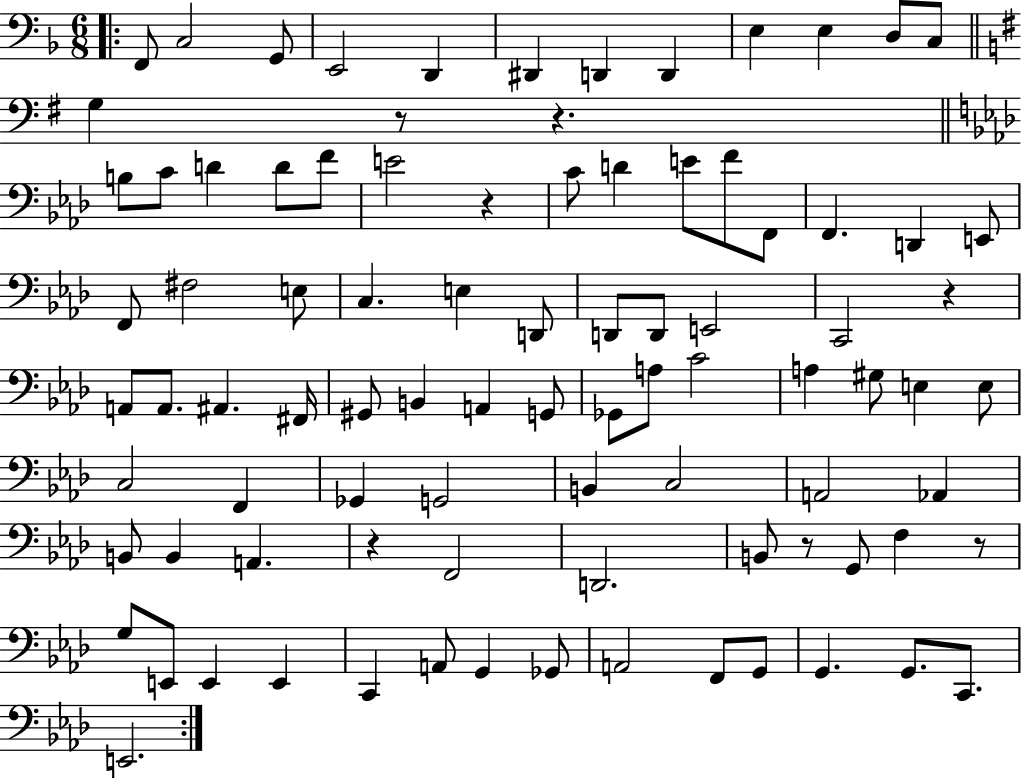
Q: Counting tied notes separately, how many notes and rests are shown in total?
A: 90